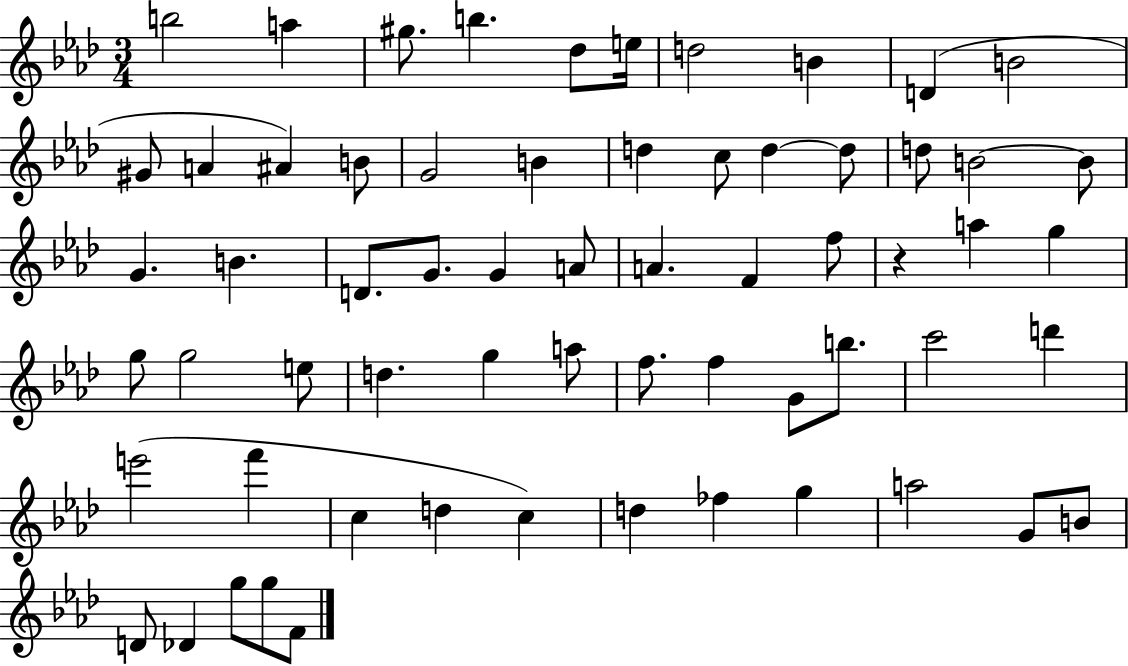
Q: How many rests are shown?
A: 1